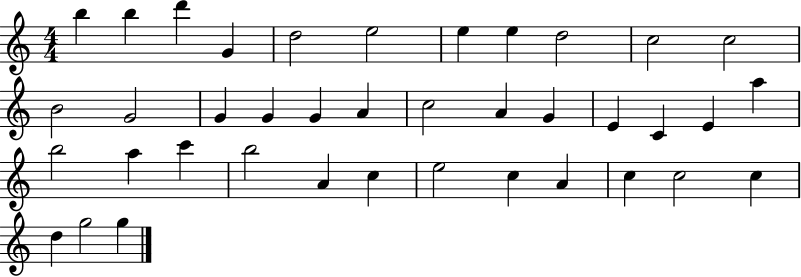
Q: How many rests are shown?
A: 0